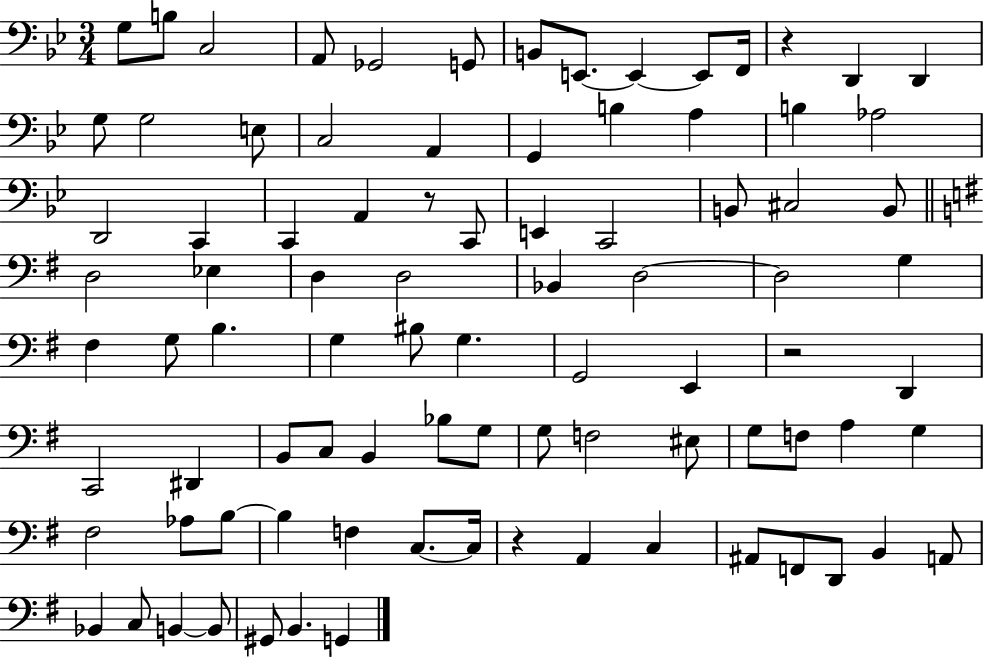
{
  \clef bass
  \numericTimeSignature
  \time 3/4
  \key bes \major
  g8 b8 c2 | a,8 ges,2 g,8 | b,8 e,8.~ e,4~ e,8 f,16 | r4 d,4 d,4 | \break g8 g2 e8 | c2 a,4 | g,4 b4 a4 | b4 aes2 | \break d,2 c,4 | c,4 a,4 r8 c,8 | e,4 c,2 | b,8 cis2 b,8 | \break \bar "||" \break \key g \major d2 ees4 | d4 d2 | bes,4 d2~ | d2 g4 | \break fis4 g8 b4. | g4 bis8 g4. | g,2 e,4 | r2 d,4 | \break c,2 dis,4 | b,8 c8 b,4 bes8 g8 | g8 f2 eis8 | g8 f8 a4 g4 | \break fis2 aes8 b8~ | b4 f4 c8.~ c16 | r4 a,4 c4 | ais,8 f,8 d,8 b,4 a,8 | \break bes,4 c8 b,4~ b,8 | gis,8 b,4. g,4 | \bar "|."
}